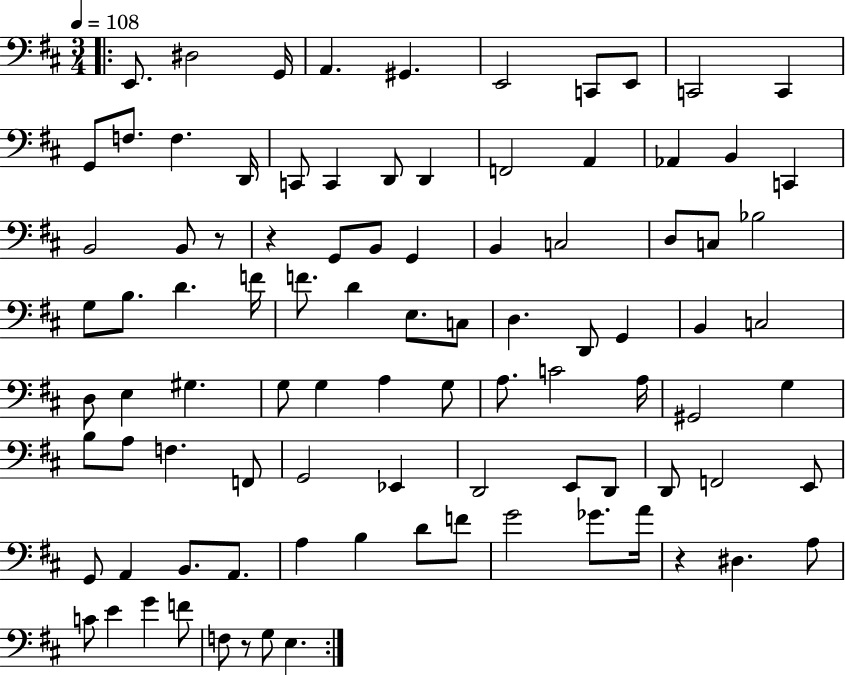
X:1
T:
M:3/4
L:1/8
Q:1/4=108
K:D clef=bass
|: E,,3/2 ^D,4 G,,/2 | A,,3 ^G,,3 | E,,4 =C,, E,, | =C,,4 =C,,2 |
G,, =F,3/2 =F,3 D,,/2 | =C,, =C,,2 D,, D,,2 | =F,,4 A,,2 | _A,,2 B,,2 =C,,2 |
B,,4 B,, z | z2 G,, B,, G,,2 | B,,2 =C,4 | D, =C, _B,4 |
G, B,3/2 D3 =F/2 | =F3/2 D2 E,3/2 =C, | D,3 D,, G,,2 | B,,2 =C,4 |
D, E,2 ^G,3 | G, G,2 A,2 G, | A,3/2 =C4 A,/2 | ^G,,4 =G,2 |
B, A, =F,3 =F,, | G,,4 _E,,2 | D,,4 E,, D,, | D,, =F,,4 E,, |
G,, A,,2 B,,3/2 A,,3/2 | A,2 B,2 D =F | G4 _G3/2 A/2 | z2 ^D,3 A, |
=C E2 G2 =F | =F, z G, E,3 :|